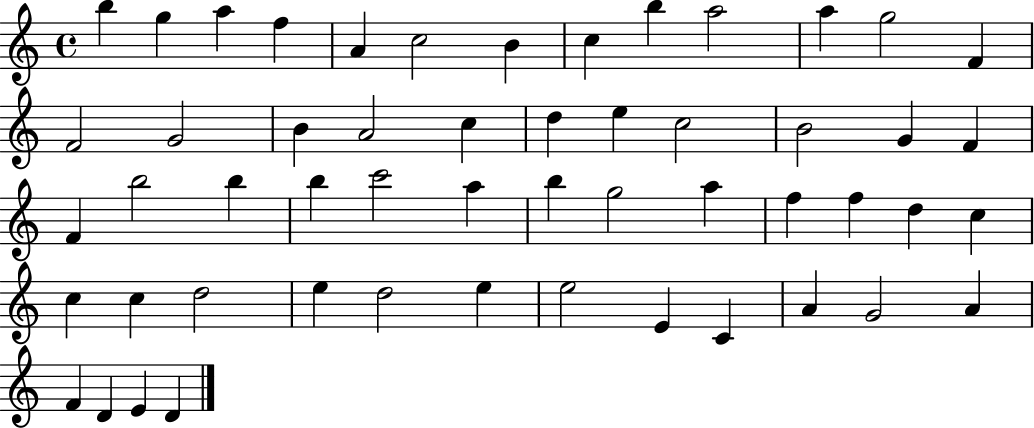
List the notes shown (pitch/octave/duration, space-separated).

B5/q G5/q A5/q F5/q A4/q C5/h B4/q C5/q B5/q A5/h A5/q G5/h F4/q F4/h G4/h B4/q A4/h C5/q D5/q E5/q C5/h B4/h G4/q F4/q F4/q B5/h B5/q B5/q C6/h A5/q B5/q G5/h A5/q F5/q F5/q D5/q C5/q C5/q C5/q D5/h E5/q D5/h E5/q E5/h E4/q C4/q A4/q G4/h A4/q F4/q D4/q E4/q D4/q